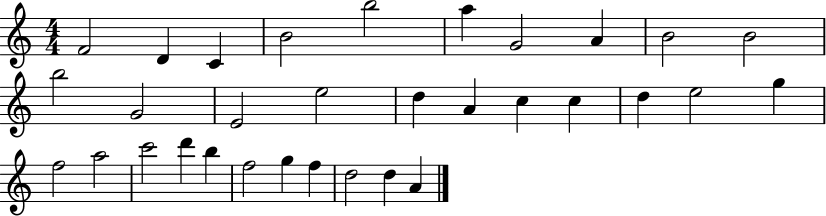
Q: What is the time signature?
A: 4/4